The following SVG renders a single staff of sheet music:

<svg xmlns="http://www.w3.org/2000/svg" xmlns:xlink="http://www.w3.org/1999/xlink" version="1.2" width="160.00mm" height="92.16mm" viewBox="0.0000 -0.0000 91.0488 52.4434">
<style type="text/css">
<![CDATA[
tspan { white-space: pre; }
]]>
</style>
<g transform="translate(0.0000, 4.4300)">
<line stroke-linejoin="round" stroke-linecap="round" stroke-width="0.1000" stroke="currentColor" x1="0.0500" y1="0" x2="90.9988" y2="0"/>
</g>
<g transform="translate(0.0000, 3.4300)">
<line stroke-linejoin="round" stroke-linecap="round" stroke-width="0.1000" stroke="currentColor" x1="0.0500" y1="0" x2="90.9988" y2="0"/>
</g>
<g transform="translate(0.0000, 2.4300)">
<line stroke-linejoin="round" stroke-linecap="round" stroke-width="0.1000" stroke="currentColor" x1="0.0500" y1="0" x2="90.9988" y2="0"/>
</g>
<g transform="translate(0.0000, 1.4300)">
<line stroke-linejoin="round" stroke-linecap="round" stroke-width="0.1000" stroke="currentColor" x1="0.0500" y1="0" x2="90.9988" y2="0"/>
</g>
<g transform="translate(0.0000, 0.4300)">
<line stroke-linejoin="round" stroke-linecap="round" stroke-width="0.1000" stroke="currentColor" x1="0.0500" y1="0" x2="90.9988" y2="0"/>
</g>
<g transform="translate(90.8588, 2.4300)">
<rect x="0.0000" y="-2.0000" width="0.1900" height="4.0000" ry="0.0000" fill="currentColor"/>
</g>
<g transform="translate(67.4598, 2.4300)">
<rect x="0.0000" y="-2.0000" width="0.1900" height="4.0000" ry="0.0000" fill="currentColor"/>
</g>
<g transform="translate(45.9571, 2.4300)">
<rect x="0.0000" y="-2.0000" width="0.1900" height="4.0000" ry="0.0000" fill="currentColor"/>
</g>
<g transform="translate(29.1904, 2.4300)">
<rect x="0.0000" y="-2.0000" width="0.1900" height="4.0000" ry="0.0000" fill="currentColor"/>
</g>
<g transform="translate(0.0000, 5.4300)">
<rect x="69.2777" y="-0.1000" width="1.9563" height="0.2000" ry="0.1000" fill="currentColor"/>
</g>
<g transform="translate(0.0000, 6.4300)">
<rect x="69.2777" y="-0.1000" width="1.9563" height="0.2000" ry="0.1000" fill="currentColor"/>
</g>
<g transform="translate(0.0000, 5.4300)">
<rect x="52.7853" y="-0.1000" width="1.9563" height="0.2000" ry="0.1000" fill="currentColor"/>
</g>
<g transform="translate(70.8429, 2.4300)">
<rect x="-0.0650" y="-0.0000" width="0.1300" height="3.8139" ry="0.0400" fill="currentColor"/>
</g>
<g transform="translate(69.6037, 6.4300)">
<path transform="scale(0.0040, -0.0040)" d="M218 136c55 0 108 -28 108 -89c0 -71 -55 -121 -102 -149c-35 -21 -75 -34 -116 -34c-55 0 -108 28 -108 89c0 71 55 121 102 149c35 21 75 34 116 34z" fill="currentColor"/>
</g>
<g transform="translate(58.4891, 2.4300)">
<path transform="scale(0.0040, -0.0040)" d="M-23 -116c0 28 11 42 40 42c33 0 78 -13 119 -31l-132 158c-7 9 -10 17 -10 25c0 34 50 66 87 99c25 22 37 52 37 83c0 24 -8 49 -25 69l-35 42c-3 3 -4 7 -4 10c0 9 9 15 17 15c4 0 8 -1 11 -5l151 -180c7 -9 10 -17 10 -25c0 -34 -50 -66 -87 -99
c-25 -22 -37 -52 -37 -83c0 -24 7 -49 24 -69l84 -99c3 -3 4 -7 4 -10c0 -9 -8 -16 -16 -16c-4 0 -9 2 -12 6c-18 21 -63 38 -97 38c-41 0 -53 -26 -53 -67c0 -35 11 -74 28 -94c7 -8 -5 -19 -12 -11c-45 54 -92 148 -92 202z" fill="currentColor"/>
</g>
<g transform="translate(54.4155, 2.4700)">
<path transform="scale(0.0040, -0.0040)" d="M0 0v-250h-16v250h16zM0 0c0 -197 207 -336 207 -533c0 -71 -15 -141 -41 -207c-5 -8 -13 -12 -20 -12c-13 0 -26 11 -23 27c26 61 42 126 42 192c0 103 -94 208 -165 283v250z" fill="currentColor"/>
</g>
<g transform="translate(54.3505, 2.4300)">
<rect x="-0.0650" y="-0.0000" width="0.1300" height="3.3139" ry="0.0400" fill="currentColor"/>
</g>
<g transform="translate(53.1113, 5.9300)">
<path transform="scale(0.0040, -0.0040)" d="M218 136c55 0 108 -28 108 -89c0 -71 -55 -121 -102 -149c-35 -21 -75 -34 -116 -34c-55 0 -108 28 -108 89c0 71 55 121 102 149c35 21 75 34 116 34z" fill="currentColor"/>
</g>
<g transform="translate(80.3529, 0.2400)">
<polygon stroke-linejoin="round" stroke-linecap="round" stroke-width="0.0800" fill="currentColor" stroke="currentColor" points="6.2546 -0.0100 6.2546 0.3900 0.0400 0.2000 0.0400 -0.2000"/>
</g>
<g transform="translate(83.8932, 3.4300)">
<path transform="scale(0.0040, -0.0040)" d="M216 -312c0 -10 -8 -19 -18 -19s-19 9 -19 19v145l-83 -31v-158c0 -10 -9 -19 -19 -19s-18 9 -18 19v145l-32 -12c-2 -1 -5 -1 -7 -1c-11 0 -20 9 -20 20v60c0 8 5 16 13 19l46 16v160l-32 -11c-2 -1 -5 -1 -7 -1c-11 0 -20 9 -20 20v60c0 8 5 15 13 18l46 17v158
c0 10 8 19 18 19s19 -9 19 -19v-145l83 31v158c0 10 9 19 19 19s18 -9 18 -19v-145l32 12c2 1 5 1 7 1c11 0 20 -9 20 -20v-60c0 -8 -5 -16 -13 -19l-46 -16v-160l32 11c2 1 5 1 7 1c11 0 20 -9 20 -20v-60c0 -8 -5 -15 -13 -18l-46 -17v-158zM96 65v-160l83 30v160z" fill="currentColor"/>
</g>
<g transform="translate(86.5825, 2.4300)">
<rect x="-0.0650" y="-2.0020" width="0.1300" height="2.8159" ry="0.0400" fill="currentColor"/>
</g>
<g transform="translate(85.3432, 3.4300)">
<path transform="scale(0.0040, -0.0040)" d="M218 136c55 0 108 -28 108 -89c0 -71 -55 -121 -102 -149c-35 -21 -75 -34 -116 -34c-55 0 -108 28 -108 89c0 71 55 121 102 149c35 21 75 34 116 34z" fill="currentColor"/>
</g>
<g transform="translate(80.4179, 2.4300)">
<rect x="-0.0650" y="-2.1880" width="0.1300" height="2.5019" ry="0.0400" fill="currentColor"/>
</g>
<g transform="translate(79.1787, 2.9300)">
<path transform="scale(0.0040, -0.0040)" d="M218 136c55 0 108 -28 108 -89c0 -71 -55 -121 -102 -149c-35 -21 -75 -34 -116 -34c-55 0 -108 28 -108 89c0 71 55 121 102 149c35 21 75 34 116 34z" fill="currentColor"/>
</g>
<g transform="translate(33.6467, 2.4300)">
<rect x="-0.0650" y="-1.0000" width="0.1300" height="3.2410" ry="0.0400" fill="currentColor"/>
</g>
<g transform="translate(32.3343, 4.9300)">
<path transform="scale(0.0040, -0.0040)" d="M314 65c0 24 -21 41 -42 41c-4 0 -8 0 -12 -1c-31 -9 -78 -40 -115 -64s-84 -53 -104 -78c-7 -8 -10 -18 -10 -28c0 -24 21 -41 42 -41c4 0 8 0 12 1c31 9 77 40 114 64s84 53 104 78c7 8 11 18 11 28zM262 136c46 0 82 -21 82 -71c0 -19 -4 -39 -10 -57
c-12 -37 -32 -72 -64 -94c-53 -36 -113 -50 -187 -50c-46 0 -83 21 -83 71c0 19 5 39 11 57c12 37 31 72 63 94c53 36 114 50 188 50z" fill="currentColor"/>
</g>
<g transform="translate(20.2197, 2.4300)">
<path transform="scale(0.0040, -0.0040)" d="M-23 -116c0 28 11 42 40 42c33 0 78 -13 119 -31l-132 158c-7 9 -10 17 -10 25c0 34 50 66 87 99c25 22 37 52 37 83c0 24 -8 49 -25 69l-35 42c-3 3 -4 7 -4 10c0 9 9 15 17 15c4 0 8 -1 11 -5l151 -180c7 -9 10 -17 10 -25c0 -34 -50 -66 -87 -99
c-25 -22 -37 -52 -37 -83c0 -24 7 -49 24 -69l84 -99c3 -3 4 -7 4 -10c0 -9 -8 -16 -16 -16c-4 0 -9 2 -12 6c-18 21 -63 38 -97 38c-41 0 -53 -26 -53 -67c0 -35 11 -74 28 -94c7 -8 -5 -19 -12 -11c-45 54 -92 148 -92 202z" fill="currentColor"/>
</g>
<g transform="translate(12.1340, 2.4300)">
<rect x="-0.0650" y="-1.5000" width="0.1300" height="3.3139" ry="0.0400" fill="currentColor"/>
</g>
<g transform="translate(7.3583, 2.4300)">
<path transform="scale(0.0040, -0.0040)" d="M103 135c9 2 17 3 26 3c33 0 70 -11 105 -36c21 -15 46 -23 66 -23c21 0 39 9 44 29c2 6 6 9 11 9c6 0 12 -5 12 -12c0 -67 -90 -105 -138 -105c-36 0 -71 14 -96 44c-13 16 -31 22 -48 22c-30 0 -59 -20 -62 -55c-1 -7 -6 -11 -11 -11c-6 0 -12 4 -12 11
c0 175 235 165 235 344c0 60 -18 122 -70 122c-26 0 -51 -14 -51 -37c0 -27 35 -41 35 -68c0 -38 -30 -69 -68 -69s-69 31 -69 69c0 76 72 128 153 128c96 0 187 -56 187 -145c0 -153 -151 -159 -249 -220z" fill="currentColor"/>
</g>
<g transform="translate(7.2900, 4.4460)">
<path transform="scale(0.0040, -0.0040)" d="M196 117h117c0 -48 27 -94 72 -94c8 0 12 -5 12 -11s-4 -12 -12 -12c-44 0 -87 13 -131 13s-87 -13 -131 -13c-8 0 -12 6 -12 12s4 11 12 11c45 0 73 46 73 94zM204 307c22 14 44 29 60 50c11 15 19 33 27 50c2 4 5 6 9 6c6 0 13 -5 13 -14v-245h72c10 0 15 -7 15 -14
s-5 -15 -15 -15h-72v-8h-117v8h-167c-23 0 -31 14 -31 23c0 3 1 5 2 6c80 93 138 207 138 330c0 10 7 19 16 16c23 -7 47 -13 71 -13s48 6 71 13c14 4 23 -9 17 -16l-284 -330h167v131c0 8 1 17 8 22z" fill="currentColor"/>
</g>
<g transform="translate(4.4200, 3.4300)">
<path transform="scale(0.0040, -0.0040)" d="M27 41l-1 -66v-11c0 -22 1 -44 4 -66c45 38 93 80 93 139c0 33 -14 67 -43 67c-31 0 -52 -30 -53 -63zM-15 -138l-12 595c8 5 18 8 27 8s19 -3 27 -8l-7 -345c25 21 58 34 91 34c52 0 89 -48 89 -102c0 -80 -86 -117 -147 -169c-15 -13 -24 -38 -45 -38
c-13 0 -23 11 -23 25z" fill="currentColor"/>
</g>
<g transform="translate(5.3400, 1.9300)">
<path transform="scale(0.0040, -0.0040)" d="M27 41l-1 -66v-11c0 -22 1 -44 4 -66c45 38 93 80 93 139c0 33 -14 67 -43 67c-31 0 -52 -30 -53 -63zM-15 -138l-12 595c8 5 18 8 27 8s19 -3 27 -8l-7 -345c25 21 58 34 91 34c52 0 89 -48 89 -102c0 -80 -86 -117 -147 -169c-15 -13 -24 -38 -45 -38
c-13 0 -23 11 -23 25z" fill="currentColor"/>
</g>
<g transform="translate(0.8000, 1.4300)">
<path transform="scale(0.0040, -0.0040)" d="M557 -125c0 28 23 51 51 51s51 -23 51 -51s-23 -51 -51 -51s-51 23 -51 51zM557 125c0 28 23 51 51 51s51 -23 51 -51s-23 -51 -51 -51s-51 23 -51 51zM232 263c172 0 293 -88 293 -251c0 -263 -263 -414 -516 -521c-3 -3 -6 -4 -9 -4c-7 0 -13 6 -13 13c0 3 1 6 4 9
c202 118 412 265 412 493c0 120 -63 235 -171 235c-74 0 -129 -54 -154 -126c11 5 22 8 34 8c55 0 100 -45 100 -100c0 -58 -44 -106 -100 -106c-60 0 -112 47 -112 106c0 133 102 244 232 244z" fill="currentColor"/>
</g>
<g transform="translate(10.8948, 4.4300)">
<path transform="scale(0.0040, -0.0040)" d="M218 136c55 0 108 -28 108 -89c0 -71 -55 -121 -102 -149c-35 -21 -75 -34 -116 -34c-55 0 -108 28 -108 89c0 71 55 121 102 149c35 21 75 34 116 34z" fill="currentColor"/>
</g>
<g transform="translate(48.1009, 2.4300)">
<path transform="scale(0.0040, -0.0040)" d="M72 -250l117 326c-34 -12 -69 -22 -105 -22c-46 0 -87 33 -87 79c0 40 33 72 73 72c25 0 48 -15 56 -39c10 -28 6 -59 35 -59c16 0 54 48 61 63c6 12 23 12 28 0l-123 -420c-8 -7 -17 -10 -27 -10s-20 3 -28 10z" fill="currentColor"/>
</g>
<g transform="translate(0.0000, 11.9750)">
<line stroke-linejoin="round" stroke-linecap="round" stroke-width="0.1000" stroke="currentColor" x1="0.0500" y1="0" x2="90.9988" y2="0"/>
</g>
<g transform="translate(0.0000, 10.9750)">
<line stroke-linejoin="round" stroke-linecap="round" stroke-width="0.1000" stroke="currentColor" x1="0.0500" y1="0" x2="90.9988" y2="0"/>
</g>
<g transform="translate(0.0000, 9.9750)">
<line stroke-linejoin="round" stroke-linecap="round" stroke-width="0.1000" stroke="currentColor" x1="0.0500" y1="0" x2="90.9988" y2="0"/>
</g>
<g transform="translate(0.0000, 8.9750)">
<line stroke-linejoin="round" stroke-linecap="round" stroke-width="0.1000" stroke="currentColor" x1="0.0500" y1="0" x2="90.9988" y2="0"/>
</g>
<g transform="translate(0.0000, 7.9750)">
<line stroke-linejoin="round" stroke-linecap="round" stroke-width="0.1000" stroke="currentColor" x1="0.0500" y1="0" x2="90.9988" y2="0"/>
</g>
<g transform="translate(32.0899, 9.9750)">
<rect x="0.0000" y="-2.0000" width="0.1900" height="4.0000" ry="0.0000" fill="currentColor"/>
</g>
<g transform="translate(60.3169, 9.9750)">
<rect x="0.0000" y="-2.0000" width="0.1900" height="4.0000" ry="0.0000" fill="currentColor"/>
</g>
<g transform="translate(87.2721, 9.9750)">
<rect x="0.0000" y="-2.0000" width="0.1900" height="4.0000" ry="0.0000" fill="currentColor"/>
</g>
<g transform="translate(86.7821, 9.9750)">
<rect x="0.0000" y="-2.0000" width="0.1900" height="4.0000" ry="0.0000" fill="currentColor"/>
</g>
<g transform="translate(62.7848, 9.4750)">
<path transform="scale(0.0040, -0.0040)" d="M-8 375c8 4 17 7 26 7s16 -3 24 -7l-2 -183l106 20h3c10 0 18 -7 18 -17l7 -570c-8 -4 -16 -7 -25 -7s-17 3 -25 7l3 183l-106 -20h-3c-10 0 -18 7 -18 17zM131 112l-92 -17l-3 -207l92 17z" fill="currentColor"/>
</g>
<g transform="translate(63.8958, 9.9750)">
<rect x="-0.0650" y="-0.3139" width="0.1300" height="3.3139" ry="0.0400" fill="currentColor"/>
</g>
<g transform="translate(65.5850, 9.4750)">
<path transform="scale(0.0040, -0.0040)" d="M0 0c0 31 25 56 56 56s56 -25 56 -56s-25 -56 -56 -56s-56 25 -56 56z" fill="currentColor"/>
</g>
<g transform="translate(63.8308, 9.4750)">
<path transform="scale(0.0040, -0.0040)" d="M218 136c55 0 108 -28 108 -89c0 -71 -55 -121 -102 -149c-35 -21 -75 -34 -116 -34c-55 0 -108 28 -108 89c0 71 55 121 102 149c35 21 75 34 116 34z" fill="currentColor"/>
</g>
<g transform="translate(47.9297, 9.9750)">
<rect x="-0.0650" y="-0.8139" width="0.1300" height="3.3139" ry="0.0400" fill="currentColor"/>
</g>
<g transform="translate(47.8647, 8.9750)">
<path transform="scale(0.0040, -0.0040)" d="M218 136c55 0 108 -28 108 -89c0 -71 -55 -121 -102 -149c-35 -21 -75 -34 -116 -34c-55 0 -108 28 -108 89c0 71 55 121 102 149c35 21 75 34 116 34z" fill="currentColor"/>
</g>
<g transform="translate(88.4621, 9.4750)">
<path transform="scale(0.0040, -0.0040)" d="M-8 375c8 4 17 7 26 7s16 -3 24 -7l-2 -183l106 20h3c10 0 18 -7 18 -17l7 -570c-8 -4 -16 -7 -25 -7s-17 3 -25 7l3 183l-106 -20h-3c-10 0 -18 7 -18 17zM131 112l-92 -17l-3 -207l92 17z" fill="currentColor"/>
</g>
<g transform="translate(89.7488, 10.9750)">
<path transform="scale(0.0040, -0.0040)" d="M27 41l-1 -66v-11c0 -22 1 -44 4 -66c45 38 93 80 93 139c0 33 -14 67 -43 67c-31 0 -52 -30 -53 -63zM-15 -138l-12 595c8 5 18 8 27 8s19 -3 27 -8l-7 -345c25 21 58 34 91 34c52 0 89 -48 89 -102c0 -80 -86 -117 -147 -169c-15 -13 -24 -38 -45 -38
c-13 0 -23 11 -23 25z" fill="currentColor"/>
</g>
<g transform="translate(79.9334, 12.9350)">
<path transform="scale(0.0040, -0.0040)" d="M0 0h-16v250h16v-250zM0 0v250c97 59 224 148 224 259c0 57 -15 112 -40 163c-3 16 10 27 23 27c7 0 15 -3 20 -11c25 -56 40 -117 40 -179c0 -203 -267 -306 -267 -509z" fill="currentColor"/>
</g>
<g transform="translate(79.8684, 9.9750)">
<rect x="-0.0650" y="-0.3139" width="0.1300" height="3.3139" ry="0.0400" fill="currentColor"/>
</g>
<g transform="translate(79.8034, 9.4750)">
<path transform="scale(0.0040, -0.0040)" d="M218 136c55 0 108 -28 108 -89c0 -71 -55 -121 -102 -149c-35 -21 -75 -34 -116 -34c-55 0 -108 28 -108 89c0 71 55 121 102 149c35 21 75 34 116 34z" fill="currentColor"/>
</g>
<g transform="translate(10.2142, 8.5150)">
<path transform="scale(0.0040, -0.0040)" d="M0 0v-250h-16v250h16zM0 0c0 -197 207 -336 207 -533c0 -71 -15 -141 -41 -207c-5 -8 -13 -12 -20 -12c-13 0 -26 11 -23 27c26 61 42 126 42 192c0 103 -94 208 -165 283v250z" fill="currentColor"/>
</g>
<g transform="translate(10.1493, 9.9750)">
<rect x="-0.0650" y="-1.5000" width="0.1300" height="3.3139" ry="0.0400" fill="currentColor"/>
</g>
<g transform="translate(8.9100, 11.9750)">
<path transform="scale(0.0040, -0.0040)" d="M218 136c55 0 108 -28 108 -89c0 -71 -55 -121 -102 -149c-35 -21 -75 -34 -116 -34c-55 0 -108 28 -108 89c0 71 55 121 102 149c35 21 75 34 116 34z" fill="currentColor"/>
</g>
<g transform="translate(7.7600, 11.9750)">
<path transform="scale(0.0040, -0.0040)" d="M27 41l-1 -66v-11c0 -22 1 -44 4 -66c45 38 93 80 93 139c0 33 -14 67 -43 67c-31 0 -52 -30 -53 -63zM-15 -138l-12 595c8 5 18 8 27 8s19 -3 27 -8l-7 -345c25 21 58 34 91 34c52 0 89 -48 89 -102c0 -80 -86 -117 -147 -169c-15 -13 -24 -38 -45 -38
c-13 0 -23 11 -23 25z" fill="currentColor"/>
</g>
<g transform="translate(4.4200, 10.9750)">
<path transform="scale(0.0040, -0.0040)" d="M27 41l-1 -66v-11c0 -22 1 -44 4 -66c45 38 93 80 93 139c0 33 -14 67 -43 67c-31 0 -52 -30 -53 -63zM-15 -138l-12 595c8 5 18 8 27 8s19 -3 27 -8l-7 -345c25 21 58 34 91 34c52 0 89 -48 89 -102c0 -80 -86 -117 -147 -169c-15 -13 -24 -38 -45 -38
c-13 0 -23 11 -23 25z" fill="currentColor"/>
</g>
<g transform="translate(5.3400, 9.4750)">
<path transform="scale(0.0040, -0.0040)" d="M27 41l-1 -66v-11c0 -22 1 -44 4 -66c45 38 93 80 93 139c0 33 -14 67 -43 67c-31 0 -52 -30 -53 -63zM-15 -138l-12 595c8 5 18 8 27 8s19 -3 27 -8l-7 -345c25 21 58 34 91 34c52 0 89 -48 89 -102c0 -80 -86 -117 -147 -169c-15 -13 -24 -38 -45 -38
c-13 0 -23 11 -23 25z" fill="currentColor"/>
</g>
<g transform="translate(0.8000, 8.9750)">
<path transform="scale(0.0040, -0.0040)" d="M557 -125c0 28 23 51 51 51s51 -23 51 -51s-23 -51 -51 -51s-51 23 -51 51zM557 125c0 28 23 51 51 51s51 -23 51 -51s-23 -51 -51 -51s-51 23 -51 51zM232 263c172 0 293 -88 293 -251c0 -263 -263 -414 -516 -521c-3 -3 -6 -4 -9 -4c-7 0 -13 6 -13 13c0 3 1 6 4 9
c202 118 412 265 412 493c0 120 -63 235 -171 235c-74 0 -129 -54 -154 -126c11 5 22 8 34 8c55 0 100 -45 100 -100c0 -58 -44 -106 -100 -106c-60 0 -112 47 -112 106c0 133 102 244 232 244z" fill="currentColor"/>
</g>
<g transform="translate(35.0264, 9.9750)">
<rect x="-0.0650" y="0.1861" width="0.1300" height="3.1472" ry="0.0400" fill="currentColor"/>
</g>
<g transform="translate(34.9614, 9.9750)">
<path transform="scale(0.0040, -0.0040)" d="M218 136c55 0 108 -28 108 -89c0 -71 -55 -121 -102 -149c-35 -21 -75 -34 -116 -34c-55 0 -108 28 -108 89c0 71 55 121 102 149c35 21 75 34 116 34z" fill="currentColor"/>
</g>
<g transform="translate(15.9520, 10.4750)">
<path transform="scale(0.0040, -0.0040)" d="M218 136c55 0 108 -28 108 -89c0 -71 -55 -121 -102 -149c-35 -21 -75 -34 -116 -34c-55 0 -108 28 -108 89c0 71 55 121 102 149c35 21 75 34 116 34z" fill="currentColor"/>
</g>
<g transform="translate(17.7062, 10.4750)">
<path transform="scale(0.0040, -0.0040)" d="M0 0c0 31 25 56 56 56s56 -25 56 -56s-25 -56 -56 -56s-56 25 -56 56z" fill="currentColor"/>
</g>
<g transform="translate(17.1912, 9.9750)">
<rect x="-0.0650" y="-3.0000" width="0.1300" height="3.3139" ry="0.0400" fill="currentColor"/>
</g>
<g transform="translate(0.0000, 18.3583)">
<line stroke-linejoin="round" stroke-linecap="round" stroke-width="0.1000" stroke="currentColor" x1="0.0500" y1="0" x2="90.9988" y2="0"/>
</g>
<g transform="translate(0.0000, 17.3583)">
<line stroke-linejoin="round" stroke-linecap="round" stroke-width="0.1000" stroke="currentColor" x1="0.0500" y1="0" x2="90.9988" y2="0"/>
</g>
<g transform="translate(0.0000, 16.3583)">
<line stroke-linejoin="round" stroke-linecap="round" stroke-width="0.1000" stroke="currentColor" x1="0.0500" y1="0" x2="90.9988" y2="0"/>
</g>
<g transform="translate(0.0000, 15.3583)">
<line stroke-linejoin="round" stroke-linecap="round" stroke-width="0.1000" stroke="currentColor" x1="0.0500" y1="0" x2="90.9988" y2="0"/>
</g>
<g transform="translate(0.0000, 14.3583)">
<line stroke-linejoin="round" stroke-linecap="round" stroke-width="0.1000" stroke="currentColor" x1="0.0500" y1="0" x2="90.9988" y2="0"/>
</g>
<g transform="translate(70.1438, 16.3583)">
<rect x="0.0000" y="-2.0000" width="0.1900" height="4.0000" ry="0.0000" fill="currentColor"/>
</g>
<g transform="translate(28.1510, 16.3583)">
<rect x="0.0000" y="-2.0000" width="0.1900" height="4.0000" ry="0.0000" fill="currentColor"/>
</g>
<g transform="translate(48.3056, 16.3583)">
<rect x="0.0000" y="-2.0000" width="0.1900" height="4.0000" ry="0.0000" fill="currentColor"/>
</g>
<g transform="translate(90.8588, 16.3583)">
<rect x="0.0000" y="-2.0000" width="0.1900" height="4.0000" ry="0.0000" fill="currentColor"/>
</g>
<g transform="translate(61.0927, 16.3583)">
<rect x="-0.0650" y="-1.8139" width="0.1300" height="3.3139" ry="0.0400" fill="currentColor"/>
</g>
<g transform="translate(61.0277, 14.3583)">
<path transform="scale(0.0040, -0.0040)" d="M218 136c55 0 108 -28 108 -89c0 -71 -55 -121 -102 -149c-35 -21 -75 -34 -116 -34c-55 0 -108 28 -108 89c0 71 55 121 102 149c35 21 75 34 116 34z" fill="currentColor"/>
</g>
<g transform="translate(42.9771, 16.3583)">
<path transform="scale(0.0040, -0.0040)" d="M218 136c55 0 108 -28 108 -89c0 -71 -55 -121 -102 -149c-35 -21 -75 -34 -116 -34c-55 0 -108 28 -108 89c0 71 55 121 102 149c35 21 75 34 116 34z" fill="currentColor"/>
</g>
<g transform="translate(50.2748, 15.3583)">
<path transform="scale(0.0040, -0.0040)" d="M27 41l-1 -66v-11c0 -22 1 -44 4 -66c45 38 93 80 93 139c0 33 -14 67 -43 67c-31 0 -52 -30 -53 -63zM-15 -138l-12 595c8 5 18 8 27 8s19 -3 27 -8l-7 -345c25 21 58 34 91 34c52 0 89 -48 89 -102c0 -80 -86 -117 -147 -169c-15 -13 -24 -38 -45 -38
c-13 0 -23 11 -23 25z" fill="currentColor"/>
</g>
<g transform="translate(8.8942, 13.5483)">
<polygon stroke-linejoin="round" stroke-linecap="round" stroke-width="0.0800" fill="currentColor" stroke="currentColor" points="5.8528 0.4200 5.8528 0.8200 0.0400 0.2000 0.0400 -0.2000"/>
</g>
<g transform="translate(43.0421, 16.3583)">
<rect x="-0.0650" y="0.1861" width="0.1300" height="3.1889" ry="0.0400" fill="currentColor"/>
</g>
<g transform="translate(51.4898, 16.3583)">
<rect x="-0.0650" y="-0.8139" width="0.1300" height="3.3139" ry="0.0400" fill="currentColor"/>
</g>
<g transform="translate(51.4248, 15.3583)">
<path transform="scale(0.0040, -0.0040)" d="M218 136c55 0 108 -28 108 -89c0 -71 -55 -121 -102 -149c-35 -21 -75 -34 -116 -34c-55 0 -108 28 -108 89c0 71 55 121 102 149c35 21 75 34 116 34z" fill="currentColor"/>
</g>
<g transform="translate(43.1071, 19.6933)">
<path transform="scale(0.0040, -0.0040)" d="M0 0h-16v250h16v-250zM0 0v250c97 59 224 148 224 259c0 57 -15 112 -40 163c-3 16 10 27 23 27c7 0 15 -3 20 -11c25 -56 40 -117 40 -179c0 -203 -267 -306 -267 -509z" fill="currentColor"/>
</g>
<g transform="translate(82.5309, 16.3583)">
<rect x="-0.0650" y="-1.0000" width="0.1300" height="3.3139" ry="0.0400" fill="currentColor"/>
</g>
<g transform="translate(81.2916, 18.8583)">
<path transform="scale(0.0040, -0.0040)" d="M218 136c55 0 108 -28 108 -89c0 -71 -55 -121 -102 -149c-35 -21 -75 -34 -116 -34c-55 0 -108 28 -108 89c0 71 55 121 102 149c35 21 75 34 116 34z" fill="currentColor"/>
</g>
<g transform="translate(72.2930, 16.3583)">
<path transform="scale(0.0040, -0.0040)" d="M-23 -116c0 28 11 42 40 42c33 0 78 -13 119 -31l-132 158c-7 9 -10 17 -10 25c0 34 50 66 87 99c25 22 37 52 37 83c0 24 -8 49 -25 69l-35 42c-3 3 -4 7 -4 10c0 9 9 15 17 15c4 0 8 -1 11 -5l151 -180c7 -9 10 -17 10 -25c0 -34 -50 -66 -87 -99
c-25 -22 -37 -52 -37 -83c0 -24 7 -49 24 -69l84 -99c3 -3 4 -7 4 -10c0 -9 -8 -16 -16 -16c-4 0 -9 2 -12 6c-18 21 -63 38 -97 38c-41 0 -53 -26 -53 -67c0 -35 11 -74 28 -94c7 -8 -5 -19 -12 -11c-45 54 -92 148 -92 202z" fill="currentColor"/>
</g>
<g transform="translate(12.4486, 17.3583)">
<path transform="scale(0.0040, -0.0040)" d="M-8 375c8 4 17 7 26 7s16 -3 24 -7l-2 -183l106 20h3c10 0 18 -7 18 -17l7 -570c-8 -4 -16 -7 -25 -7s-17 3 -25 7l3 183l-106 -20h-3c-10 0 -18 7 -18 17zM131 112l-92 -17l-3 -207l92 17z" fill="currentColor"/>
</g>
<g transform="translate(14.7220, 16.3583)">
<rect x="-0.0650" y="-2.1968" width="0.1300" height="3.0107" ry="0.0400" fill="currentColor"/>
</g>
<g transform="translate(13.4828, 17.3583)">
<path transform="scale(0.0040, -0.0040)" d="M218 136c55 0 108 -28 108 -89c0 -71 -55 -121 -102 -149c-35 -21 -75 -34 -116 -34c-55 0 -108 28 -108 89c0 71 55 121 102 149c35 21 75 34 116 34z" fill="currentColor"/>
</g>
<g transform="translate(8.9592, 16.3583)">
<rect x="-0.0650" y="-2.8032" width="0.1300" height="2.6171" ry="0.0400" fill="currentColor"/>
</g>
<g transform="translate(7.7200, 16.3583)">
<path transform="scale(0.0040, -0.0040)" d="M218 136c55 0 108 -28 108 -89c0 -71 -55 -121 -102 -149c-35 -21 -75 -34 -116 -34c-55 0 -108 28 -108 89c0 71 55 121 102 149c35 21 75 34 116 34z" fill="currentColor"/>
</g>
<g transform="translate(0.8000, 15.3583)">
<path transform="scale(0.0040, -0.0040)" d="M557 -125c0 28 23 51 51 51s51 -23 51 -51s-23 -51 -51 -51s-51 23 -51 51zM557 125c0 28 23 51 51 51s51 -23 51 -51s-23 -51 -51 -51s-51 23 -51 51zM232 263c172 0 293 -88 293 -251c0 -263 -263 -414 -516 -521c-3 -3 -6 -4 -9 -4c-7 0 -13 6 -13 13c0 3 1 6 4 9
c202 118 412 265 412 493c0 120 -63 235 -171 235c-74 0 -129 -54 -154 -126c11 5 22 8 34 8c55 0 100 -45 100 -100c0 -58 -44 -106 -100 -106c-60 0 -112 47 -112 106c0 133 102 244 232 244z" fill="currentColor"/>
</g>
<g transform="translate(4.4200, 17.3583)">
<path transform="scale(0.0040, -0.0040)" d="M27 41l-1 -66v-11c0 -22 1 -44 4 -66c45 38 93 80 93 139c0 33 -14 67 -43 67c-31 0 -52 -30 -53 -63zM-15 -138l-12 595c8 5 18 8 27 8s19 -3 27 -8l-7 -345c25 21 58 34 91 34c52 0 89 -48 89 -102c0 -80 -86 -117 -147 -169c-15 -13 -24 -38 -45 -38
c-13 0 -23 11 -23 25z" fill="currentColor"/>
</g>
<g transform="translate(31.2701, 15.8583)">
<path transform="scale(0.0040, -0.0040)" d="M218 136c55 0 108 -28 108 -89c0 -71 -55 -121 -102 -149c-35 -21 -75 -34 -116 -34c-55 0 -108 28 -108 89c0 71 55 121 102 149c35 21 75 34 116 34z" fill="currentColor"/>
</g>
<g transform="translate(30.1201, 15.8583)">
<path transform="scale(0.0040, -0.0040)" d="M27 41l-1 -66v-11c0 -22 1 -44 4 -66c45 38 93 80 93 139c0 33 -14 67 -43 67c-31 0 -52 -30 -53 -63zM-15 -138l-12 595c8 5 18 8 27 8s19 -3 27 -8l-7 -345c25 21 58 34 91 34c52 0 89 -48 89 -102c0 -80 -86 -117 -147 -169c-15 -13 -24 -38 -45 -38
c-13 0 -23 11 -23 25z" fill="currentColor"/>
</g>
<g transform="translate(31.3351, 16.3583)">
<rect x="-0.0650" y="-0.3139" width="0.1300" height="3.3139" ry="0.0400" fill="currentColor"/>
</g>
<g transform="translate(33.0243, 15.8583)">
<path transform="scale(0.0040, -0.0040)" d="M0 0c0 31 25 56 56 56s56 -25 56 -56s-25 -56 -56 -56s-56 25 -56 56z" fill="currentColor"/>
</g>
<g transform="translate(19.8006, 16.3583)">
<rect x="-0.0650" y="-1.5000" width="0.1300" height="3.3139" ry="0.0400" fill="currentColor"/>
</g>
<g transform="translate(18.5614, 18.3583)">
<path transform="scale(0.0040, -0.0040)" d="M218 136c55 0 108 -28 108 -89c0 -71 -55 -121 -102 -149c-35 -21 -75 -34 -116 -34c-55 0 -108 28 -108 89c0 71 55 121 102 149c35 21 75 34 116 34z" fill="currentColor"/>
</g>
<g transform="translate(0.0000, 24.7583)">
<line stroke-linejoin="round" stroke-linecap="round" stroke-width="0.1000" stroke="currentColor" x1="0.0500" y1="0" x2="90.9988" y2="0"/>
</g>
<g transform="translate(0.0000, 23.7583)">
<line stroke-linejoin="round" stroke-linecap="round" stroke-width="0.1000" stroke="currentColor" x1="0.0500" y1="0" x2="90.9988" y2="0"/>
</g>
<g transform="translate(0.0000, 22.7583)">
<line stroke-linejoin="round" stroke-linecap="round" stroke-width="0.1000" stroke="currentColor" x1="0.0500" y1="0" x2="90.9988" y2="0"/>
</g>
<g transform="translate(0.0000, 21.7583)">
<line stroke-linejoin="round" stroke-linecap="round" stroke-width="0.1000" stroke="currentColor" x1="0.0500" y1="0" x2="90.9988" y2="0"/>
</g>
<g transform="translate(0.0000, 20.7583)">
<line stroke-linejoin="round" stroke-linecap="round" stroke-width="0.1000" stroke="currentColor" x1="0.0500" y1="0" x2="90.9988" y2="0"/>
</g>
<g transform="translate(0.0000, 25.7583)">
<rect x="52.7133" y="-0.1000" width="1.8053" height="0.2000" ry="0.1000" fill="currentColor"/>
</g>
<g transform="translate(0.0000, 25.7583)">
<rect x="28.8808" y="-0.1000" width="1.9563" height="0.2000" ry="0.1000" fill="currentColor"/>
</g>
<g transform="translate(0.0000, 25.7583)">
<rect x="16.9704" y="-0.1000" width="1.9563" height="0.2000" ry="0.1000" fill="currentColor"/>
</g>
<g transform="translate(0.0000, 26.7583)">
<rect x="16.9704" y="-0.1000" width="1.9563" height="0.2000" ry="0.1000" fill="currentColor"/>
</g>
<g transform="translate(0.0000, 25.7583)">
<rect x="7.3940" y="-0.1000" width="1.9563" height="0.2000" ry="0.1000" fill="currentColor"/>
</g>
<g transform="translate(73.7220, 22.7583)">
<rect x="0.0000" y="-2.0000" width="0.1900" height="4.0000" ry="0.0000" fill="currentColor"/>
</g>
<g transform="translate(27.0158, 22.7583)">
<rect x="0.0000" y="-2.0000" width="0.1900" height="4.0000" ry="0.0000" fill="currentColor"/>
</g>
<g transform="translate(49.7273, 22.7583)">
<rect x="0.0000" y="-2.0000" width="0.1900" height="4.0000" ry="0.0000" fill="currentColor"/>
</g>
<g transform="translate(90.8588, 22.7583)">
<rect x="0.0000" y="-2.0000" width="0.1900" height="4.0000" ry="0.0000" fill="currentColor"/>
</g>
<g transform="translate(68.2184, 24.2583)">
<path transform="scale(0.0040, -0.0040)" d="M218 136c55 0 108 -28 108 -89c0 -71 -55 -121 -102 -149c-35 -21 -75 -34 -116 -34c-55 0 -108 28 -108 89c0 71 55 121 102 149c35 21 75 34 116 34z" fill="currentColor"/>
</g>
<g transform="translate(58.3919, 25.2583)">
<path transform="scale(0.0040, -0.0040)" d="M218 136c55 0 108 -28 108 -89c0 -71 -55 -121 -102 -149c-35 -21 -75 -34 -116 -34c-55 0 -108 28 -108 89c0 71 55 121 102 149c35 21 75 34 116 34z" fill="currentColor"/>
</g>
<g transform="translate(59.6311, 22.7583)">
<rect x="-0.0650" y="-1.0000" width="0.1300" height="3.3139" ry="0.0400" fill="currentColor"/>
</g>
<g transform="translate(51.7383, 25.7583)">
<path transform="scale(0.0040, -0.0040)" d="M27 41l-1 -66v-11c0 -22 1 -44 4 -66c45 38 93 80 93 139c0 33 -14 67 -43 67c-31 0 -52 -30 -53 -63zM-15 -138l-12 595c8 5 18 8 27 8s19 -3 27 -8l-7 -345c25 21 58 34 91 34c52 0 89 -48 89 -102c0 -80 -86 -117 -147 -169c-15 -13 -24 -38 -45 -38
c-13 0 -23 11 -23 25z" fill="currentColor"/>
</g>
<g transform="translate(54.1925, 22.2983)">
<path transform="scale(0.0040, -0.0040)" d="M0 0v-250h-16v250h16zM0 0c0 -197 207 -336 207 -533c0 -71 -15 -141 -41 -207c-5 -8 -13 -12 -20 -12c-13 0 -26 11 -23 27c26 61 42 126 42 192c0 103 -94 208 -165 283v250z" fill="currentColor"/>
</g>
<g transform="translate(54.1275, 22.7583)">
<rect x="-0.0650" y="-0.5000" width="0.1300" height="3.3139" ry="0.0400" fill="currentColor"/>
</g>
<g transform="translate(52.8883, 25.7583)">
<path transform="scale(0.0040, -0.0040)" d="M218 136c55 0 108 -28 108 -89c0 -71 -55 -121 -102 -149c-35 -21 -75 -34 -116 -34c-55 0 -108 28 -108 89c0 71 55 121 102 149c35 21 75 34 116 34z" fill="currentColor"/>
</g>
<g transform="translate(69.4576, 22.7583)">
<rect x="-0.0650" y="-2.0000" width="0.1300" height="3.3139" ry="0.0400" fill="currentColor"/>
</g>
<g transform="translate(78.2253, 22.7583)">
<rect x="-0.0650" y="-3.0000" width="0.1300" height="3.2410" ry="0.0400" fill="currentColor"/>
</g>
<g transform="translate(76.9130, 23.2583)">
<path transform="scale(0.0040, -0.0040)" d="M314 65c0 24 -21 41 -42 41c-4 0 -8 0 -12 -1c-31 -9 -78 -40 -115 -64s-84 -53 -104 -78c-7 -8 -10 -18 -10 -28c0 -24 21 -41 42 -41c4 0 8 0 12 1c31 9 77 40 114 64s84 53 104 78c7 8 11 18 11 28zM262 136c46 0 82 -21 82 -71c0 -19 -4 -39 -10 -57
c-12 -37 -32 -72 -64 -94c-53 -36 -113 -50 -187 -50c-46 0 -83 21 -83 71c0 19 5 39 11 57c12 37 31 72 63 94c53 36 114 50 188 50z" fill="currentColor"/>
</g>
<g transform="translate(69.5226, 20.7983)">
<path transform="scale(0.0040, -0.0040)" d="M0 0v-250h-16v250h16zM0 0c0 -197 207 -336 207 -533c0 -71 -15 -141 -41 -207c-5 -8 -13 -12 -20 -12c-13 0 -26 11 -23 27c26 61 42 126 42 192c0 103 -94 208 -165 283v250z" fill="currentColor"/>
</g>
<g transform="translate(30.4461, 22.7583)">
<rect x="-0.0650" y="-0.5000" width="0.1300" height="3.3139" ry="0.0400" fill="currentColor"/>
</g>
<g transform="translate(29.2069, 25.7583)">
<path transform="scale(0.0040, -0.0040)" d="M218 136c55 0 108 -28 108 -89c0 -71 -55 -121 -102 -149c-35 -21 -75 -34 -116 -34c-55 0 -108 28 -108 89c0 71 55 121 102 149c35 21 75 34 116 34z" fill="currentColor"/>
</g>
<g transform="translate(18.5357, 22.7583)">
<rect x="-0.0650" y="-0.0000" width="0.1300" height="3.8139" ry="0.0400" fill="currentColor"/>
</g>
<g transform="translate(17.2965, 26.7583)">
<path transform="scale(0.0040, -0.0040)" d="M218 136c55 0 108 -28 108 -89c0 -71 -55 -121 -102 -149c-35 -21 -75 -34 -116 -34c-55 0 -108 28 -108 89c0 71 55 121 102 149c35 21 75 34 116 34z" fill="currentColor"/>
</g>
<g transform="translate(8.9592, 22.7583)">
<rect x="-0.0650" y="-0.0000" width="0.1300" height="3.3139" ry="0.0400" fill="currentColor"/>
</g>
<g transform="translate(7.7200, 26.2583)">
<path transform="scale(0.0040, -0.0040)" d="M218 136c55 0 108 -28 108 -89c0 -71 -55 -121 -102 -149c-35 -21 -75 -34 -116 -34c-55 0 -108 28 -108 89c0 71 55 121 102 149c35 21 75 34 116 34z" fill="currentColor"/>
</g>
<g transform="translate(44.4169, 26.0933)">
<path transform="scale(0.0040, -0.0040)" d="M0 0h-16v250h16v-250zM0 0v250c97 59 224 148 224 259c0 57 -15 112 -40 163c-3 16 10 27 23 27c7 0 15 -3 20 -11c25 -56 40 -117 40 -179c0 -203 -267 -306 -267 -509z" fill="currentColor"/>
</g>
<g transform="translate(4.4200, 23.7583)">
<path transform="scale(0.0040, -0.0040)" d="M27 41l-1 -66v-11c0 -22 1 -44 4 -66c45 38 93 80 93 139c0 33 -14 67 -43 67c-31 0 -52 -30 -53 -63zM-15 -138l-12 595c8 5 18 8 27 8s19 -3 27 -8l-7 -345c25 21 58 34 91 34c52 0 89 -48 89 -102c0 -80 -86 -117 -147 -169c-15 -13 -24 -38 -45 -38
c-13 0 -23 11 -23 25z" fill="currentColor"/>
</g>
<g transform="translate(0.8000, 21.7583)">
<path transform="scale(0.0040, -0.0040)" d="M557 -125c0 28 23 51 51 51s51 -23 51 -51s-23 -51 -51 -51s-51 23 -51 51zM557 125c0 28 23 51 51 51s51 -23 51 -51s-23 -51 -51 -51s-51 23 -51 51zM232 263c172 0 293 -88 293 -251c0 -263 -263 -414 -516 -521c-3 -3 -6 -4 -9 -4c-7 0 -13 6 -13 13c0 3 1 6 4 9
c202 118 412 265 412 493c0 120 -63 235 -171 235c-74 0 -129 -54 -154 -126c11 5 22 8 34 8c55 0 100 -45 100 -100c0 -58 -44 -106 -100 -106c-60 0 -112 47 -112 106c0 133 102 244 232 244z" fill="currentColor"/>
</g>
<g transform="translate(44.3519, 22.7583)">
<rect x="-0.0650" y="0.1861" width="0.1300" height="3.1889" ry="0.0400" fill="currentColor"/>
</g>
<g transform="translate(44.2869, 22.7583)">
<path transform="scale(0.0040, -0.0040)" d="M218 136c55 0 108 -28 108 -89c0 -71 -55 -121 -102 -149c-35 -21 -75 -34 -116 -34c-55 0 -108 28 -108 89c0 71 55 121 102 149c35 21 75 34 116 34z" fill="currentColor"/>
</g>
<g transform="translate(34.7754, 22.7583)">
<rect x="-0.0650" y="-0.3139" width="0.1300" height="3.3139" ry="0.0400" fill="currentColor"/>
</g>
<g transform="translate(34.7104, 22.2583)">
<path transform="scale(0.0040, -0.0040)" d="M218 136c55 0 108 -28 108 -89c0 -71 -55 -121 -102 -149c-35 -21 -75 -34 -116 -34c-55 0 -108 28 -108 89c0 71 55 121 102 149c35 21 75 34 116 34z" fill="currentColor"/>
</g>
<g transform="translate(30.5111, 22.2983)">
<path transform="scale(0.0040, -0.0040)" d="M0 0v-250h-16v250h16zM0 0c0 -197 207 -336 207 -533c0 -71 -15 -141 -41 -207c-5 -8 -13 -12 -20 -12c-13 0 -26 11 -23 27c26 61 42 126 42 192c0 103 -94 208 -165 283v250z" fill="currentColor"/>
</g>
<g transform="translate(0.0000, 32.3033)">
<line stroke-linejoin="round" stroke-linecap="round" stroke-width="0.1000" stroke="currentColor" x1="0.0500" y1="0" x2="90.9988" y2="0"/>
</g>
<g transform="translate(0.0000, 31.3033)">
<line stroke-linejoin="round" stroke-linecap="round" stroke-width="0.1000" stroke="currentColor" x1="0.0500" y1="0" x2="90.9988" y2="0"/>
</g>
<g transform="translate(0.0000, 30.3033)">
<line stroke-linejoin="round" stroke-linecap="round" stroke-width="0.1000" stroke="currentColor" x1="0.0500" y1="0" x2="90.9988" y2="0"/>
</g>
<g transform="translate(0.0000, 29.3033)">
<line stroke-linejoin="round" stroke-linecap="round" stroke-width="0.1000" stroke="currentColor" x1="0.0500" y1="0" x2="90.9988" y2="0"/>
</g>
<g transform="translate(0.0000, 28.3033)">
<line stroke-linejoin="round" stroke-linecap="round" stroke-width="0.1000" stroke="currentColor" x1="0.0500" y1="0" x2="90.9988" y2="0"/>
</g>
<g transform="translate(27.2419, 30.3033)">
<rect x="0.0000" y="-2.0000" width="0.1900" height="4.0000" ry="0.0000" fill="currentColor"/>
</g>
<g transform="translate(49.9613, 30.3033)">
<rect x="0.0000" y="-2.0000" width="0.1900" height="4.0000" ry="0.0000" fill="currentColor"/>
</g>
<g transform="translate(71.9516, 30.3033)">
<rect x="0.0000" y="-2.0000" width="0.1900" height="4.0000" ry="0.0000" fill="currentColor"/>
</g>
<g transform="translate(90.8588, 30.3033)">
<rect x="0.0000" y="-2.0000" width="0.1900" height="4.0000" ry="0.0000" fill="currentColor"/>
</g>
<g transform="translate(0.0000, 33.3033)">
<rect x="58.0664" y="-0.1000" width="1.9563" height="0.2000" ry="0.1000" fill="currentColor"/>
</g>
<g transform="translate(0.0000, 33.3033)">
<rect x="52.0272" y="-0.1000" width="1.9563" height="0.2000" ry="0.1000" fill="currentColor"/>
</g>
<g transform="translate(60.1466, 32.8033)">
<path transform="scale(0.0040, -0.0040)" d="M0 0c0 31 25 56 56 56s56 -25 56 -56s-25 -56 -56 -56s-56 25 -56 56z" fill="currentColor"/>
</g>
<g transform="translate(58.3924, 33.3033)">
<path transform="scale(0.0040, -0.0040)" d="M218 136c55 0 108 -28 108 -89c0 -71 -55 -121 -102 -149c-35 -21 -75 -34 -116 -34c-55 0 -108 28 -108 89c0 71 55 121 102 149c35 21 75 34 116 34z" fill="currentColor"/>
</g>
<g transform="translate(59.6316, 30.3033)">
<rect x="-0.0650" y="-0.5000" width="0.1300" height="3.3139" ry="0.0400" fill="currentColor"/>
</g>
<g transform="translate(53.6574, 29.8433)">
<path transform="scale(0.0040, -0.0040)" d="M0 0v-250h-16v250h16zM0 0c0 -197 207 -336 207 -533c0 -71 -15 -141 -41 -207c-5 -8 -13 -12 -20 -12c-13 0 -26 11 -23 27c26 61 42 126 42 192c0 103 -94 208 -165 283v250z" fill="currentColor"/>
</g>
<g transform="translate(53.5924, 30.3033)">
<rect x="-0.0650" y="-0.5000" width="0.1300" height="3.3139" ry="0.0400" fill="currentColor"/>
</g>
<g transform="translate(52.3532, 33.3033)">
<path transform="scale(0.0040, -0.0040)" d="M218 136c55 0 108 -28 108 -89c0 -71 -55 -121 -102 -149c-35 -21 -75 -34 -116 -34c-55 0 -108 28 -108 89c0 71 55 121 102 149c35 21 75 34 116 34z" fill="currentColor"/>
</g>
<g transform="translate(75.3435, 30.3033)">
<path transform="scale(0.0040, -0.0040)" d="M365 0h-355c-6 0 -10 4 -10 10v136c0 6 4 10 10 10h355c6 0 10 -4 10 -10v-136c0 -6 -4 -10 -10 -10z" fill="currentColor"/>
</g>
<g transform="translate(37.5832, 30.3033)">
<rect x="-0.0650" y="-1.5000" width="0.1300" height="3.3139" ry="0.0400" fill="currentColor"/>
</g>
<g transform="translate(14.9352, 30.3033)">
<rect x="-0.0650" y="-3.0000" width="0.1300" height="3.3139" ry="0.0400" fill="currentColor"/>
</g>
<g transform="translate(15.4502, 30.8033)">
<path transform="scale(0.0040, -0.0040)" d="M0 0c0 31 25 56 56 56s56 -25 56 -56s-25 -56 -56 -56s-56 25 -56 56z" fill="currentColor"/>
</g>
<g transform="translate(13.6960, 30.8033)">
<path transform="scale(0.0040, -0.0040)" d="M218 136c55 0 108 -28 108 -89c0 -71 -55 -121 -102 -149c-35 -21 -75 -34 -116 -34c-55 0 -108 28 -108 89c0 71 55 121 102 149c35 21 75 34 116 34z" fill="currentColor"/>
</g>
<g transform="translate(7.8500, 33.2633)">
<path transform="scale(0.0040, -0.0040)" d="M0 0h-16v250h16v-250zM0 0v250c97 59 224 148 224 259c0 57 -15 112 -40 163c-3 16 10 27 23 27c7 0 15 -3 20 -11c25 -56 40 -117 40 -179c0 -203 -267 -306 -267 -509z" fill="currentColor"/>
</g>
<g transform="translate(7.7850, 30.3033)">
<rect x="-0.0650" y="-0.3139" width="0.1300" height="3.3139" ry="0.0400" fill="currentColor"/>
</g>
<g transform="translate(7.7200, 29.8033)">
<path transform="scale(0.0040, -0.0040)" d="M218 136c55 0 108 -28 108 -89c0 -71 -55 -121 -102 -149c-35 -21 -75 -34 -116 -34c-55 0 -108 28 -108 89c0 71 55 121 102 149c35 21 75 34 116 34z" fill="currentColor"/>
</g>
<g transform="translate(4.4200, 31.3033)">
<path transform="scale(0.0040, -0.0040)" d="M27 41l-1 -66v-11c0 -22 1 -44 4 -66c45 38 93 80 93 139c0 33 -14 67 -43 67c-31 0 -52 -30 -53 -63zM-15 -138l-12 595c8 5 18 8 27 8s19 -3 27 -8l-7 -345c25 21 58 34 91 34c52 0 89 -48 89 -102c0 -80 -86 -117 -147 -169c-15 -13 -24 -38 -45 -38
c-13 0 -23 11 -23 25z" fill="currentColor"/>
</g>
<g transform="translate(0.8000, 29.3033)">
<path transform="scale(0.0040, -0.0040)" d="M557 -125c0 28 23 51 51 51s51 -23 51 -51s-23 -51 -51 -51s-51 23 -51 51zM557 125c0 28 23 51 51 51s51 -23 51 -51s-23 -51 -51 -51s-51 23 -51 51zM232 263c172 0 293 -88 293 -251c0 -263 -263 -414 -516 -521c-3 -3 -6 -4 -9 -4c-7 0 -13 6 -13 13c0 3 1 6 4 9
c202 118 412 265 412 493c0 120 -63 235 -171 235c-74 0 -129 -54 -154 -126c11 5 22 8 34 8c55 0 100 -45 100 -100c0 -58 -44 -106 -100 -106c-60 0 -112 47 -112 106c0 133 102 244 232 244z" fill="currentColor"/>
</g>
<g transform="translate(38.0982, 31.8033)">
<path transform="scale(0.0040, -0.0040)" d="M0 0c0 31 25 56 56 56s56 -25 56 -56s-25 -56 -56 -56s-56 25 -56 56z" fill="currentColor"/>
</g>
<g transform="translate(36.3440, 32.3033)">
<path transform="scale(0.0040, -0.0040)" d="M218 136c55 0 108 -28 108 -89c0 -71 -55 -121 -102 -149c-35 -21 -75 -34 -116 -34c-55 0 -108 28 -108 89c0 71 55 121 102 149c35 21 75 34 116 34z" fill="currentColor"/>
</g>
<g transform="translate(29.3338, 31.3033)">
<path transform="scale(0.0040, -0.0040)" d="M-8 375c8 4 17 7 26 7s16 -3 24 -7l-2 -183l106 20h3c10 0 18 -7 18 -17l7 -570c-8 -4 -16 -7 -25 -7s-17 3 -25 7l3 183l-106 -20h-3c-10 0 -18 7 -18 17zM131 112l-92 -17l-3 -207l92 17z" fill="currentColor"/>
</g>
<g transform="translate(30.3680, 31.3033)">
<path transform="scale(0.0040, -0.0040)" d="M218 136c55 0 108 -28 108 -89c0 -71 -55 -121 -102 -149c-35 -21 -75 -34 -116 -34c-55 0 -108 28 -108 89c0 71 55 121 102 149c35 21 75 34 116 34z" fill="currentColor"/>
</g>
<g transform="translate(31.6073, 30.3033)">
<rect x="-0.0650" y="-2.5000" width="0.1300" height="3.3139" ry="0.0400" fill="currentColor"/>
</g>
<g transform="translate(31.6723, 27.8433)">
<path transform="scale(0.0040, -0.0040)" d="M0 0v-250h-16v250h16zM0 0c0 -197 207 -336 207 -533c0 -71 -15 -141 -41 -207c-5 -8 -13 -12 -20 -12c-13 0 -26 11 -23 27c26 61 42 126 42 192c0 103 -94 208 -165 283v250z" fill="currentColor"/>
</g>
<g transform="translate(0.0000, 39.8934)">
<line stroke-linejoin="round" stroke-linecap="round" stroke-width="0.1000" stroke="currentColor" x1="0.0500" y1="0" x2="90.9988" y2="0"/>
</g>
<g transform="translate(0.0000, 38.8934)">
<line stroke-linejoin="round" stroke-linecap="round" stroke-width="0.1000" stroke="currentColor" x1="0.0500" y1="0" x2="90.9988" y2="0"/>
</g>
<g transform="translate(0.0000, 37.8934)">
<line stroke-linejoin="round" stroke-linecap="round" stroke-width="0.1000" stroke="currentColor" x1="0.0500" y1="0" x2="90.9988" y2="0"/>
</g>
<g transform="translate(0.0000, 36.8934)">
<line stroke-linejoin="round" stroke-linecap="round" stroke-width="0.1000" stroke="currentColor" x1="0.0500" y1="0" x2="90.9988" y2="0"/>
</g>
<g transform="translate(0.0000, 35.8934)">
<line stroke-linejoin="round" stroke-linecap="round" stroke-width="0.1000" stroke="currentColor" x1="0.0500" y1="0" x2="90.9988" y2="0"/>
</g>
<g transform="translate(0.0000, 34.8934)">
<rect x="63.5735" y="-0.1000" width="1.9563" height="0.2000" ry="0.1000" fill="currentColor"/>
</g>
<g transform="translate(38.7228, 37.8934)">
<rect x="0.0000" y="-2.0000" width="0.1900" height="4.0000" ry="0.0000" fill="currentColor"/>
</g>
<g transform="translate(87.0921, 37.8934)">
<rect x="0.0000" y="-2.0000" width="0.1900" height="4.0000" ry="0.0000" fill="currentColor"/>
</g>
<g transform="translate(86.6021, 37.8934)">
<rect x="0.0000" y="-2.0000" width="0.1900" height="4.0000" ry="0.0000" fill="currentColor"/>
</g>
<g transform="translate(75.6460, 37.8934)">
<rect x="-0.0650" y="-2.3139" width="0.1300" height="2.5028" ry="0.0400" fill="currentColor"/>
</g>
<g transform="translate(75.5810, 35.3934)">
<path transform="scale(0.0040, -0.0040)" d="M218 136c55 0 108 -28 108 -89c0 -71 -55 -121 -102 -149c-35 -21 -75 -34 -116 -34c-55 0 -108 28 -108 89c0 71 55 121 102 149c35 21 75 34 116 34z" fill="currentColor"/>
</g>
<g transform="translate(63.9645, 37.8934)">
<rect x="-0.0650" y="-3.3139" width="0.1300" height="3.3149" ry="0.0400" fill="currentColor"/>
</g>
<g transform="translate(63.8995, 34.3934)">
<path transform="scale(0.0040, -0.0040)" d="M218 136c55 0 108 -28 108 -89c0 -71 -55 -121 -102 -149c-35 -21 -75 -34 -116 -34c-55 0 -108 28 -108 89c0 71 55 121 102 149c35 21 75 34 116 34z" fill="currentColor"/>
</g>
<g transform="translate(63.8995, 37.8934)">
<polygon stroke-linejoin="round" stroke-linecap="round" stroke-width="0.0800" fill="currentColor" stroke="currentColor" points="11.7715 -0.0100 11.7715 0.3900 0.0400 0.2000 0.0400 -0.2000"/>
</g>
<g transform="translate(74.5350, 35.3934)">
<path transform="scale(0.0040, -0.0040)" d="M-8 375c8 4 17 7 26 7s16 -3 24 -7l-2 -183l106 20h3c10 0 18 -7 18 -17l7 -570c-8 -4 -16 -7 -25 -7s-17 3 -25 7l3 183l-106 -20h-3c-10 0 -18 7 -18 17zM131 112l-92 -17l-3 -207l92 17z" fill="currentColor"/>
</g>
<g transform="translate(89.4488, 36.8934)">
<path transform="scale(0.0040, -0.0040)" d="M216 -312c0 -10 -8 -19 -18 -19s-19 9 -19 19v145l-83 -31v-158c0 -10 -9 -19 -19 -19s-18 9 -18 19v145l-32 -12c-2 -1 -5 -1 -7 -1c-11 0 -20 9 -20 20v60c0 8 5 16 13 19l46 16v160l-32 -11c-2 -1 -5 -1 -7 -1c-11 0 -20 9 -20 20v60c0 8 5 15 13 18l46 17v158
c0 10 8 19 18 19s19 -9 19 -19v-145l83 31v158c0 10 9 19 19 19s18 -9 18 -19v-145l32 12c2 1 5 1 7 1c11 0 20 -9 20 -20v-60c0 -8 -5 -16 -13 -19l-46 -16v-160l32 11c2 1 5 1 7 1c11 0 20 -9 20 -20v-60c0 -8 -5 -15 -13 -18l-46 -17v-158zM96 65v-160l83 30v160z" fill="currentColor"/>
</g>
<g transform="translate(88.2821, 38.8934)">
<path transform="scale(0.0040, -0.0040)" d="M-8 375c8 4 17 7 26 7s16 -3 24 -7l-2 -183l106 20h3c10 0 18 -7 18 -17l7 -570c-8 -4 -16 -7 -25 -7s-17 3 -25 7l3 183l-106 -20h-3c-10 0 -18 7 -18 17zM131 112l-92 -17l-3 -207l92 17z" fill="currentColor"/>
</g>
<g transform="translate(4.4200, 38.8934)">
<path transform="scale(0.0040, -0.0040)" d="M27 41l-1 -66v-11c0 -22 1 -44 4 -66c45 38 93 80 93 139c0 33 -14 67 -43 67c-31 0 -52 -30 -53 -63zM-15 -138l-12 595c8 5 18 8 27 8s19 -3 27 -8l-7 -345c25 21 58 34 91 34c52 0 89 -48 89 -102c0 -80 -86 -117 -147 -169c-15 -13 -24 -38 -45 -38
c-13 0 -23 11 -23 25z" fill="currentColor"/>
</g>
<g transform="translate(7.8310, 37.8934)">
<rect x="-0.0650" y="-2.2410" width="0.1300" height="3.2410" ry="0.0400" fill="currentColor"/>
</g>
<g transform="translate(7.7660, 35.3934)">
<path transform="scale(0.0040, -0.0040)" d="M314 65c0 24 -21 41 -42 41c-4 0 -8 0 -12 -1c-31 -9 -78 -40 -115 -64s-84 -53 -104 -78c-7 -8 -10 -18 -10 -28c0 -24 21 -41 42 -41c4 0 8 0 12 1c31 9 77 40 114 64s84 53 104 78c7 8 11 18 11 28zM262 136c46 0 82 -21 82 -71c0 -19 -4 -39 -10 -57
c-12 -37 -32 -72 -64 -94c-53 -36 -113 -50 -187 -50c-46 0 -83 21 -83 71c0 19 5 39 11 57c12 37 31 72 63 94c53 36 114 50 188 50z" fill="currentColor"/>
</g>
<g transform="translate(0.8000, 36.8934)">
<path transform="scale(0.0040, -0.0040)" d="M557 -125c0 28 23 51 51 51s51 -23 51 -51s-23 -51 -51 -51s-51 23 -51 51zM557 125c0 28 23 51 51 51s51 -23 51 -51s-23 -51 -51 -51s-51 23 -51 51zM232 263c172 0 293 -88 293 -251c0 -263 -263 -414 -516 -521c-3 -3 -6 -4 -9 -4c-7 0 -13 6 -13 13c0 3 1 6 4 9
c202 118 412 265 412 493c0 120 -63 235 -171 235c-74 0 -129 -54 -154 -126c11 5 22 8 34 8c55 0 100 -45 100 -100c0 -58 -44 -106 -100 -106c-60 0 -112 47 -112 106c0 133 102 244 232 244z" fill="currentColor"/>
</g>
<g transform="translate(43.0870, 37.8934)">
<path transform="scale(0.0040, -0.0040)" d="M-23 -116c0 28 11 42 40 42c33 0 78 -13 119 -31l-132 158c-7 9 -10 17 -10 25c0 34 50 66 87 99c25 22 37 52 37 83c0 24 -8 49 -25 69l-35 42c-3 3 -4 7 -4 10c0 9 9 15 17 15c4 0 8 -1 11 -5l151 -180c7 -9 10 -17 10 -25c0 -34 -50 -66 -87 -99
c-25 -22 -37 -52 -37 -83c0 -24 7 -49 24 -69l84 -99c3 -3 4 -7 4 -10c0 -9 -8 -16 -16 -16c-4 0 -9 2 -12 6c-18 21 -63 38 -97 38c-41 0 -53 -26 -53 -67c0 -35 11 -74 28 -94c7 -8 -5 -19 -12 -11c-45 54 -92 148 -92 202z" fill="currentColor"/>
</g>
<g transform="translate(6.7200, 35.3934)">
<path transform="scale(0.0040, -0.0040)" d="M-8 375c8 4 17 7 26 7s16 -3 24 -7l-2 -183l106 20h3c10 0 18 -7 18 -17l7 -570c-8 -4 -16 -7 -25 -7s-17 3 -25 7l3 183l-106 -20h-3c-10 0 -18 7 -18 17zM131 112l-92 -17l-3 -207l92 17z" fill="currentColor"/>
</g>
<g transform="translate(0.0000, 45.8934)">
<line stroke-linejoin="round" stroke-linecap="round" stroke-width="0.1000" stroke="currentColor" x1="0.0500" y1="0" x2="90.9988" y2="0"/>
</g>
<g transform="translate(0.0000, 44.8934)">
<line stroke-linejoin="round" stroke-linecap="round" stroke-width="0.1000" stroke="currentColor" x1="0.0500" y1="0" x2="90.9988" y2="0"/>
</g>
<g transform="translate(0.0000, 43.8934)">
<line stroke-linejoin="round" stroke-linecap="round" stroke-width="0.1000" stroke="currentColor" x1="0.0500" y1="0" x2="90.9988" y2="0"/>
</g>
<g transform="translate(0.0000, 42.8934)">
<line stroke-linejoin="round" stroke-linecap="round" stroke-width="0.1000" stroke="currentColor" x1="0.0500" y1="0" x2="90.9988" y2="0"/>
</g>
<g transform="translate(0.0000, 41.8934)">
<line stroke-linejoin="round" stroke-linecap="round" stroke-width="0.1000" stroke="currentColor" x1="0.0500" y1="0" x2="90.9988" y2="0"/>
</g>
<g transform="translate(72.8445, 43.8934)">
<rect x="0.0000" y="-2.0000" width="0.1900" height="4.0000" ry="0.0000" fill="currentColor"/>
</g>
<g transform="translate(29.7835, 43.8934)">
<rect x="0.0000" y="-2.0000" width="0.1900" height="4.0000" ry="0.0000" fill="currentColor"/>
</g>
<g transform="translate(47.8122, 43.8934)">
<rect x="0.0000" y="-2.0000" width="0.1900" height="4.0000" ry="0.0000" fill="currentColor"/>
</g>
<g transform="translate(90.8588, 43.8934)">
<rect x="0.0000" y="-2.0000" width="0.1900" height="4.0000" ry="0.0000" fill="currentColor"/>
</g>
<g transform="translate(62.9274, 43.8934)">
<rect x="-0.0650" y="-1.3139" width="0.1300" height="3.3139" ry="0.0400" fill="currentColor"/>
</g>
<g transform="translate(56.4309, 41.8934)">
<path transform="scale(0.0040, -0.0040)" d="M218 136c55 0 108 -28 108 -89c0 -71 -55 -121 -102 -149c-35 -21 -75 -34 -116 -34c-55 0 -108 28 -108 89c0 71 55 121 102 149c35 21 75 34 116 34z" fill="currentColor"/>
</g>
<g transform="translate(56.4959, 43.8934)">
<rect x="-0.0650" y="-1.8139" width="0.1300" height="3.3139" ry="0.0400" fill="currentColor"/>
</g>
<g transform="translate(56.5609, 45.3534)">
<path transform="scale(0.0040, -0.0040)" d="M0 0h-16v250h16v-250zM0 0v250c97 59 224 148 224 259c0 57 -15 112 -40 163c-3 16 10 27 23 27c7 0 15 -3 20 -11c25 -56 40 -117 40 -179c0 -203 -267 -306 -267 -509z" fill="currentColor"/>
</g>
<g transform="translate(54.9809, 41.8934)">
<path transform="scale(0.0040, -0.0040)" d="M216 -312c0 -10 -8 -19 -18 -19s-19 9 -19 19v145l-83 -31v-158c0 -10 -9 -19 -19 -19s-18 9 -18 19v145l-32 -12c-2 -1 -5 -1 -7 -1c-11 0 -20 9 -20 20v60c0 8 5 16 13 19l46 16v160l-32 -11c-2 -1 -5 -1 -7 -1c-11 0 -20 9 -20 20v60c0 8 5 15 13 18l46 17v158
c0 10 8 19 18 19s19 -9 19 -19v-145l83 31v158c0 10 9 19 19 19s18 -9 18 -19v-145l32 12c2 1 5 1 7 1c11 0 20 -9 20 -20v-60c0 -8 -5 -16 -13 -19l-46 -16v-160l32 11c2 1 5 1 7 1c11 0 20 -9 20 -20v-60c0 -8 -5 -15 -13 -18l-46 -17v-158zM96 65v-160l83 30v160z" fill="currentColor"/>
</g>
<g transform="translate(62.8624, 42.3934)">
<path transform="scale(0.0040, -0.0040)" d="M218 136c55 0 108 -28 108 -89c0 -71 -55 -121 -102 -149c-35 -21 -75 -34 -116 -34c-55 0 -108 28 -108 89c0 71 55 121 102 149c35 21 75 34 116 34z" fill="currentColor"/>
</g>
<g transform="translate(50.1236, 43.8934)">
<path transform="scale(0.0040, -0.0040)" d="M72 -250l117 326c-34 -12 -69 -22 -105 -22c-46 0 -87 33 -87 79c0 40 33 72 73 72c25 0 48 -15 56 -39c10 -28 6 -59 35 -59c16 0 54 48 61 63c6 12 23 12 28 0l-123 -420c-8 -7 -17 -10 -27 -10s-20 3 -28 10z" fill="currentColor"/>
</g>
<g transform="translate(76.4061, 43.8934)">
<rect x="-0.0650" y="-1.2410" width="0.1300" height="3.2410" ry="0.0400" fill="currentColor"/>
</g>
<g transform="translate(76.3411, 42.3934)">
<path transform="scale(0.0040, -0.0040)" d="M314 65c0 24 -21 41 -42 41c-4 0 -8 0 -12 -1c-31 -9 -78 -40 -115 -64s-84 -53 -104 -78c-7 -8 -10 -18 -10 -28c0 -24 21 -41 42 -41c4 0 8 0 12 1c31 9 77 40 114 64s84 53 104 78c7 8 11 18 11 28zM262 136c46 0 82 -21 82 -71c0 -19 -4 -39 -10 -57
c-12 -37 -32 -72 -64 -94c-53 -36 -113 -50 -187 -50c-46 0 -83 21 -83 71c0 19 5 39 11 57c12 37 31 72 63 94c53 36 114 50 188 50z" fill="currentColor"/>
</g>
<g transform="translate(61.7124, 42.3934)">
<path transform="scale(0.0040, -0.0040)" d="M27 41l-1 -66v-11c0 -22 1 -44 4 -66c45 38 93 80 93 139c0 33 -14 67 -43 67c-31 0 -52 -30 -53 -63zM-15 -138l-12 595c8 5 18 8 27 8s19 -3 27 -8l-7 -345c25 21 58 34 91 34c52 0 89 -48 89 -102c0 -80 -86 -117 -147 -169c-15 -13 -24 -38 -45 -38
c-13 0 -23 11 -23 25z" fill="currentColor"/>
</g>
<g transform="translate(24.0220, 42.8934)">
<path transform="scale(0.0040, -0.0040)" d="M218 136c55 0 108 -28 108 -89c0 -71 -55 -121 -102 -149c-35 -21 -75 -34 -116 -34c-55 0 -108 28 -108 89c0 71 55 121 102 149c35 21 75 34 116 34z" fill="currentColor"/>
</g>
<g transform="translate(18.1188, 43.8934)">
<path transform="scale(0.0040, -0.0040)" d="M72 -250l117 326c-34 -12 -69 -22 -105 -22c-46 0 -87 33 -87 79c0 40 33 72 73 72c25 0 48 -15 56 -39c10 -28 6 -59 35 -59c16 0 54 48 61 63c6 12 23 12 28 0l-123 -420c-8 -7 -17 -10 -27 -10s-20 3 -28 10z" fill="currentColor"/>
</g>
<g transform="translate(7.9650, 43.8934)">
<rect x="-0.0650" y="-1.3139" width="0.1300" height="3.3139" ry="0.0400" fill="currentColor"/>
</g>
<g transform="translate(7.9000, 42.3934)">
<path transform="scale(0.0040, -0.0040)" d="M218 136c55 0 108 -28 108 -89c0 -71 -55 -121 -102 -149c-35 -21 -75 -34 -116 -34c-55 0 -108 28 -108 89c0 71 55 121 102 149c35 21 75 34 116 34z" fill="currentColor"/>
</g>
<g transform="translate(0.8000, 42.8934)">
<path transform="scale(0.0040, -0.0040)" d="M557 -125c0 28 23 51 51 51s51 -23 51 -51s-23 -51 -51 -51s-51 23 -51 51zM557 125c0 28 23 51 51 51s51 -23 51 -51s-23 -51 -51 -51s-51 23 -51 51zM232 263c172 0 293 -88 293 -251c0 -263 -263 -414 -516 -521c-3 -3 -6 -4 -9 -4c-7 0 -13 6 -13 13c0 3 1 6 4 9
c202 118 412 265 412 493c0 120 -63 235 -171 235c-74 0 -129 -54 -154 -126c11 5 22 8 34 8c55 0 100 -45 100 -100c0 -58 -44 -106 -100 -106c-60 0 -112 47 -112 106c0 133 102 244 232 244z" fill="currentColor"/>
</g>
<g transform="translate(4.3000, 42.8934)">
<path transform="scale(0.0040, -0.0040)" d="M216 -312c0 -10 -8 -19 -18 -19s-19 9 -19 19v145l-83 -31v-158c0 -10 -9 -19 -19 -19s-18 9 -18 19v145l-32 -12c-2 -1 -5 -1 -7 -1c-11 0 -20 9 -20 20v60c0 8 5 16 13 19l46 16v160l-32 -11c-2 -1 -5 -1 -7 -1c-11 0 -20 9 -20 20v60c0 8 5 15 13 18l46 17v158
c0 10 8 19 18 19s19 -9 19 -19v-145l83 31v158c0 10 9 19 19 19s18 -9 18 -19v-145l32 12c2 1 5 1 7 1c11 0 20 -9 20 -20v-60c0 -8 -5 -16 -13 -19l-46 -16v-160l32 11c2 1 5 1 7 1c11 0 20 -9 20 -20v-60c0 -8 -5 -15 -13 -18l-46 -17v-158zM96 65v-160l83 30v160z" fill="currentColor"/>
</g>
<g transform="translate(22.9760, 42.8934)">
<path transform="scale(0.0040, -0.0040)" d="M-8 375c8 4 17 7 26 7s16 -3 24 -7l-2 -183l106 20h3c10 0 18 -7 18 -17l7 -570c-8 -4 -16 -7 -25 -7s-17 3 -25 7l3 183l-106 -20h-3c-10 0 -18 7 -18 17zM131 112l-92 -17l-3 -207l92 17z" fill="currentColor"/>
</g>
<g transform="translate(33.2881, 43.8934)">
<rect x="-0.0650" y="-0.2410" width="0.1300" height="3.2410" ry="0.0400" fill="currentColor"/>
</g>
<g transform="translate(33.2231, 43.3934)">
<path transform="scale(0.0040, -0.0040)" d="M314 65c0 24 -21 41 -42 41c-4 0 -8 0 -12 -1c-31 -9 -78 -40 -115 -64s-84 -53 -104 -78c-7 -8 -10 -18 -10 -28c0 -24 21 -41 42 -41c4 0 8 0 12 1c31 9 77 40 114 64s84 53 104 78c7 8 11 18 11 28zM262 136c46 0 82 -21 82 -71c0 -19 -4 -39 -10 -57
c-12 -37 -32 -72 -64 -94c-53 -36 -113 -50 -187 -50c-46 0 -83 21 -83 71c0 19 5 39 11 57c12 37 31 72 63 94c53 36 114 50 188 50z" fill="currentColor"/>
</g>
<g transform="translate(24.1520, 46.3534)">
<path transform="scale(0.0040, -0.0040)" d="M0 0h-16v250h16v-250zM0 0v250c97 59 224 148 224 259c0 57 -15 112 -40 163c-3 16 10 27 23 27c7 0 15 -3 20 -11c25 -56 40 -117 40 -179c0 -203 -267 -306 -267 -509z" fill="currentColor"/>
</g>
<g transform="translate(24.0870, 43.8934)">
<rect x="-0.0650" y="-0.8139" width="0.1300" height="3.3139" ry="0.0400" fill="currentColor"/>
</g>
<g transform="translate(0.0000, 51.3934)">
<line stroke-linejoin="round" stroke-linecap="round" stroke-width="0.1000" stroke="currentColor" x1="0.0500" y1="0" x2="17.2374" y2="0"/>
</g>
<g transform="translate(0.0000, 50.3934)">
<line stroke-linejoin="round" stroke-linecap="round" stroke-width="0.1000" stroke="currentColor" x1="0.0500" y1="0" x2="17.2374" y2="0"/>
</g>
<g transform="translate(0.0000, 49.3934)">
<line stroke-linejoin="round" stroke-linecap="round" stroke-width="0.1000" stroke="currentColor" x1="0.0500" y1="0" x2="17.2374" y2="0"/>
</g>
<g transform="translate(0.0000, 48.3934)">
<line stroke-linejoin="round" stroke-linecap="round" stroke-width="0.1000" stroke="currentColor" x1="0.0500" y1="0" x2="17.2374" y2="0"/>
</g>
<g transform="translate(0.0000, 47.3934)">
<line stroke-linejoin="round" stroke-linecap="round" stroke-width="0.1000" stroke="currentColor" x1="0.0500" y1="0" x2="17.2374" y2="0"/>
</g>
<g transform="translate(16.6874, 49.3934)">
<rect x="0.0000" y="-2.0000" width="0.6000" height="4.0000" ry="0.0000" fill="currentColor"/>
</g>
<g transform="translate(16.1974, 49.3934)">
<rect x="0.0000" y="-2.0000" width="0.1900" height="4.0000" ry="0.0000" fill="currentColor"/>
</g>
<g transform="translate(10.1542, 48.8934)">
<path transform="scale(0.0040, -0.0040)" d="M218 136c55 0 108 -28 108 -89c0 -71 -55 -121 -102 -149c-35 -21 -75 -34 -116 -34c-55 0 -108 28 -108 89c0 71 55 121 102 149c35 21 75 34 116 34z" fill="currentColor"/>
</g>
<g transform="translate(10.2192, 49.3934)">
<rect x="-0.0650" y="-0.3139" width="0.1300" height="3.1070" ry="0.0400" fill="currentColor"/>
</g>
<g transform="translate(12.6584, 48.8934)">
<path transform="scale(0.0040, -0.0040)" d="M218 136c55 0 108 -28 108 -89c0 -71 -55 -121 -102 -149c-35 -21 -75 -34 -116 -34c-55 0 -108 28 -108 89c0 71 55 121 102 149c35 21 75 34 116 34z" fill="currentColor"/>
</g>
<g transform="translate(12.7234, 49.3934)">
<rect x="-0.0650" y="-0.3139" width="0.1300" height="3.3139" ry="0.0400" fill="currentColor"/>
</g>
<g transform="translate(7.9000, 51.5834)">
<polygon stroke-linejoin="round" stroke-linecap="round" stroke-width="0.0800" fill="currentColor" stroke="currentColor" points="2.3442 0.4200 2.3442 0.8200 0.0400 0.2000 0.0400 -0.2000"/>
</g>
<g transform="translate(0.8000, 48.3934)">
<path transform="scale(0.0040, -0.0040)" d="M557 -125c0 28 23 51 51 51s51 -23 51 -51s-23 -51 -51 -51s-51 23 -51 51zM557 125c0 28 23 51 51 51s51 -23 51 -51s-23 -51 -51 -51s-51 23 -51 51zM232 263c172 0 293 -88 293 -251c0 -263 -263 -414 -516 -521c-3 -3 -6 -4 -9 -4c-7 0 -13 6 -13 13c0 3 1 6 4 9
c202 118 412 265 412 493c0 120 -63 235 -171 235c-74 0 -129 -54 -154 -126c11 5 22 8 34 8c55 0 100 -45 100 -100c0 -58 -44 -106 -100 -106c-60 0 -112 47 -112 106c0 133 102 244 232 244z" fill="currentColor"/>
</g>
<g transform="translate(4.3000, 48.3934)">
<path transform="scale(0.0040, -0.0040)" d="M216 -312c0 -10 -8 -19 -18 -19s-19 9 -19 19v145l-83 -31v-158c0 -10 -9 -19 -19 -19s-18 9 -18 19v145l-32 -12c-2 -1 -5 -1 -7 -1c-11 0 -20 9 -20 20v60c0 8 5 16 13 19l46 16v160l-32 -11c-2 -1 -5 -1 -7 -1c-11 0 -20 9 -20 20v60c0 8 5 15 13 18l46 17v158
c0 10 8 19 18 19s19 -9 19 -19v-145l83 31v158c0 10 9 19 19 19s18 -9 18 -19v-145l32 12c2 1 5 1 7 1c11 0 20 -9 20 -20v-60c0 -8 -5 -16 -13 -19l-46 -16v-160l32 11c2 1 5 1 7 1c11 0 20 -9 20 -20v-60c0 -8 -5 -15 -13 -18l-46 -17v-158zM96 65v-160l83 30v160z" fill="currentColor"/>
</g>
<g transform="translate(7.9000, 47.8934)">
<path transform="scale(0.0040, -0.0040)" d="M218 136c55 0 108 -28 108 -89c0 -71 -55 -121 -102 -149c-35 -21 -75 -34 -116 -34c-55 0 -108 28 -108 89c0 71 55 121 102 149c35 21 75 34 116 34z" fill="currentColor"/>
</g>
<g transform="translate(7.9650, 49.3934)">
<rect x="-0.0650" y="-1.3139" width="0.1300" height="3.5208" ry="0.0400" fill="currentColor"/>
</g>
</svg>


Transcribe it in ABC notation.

X:1
T:
M:2/4
L:1/8
K:Bb clef=bass
G,,2 z2 | F,,4 | z D,, z2 | C,,2 C, ^B,, |
_G,, C,3 | D,2 F,2 | =E,3 =E, ||
K:Dm clef=bass
D, =B,, G,,2 | _E,3 D, | _F,2 A,2 | z2 F,,2 |
D,,2 C,,2 | E,, E,2 D, | _E,, F,,2 A,, | C,4 |
E, C,3 | =B,, G,,3 | E,, E,,3 | z4 |
=B,4 | z2 D =B, ||
K:G clef=bass
G,2 z =F, | E,4 | z ^A, _G,2 | G,4 |
G, E, E,2 |]